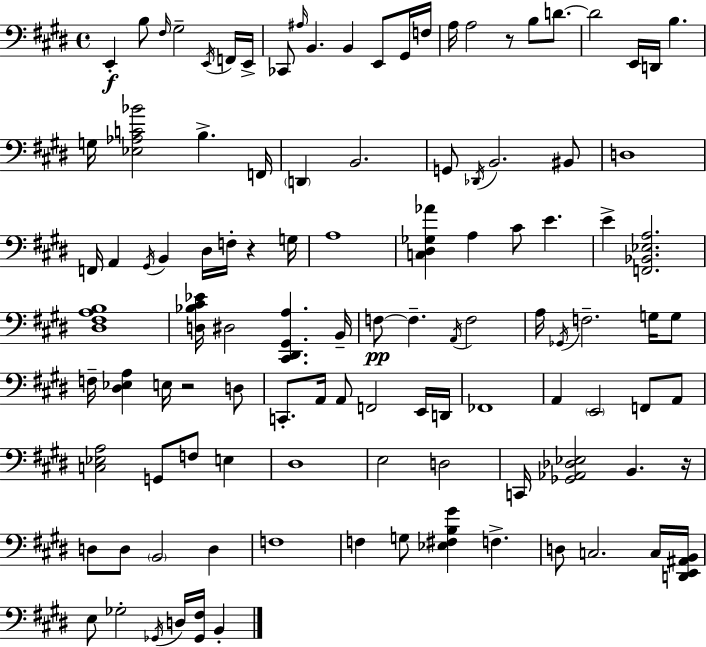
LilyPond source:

{
  \clef bass
  \time 4/4
  \defaultTimeSignature
  \key e \major
  e,4-.\f b8 \grace { fis16 } gis2-- \acciaccatura { e,16 } f,16 e,16-> | ces,8 \grace { ais16 } b,4. b,4 e,8 gis,16 f16 | a16 a2 r8 b8 d'8.~ | d'2 e,16 d,16 b4. | \break g16 <ees aes c' bes'>2 b4.-> f,16 | \parenthesize d,4 b,2. | g,8 \acciaccatura { des,16 } b,2. bis,8 | d1 | \break f,16 a,4 \acciaccatura { gis,16 } b,4 dis16 f16-. r4 g16 | a1 | <c dis ges aes'>4 a4 cis'8 e'4. | e'4-> <f, bes, ees a>2. | \break <dis fis a b>1 | <d bes cis' ees'>16 dis2 <cis, dis, gis, a>4. b,16-- | f8~\pp f4.-- \acciaccatura { a,16 } f2 | a16 \acciaccatura { ges,16 } f2.-- g16 g8 | \break f16-- <dis ees a>4 e16 r2 d8 | c,8.-. a,16 a,8 f,2 e,16 d,16 | fes,1 | a,4 \parenthesize e,2 f,8 a,8 | \break <c ees a>2 g,8 f8 e4 | dis1 | e2 d2 | c,16 <ges, aes, des ees>2 b,4. r16 | \break d8 d8 \parenthesize b,2 d4 | f1 | f4 g8 <ees fis b gis'>4 f4.-> | d8 c2. c16 <d, e, ais, b,>16 | \break e8 ges2-. \acciaccatura { ges,16 } d16 <ges, fis>16 b,4-. | \bar "|."
}